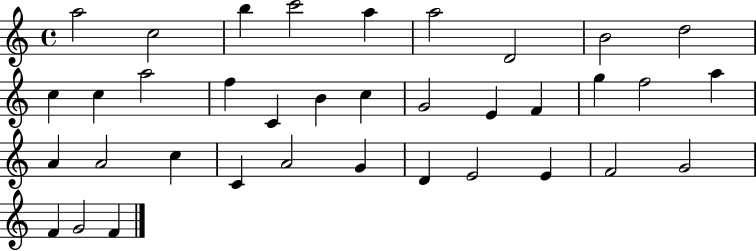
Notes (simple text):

A5/h C5/h B5/q C6/h A5/q A5/h D4/h B4/h D5/h C5/q C5/q A5/h F5/q C4/q B4/q C5/q G4/h E4/q F4/q G5/q F5/h A5/q A4/q A4/h C5/q C4/q A4/h G4/q D4/q E4/h E4/q F4/h G4/h F4/q G4/h F4/q